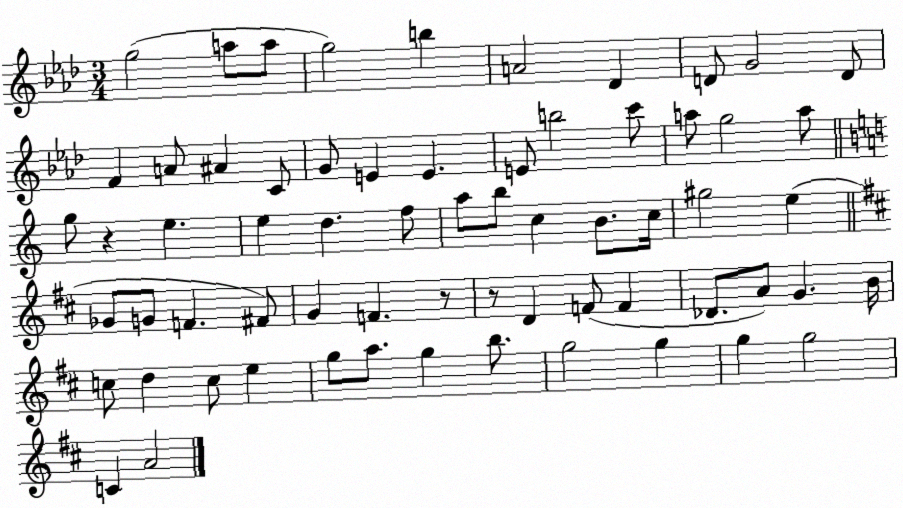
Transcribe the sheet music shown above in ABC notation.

X:1
T:
M:3/4
L:1/8
K:Ab
(g4 =a =a | g4) =b2 | =A4 D2 | =D G4 =D |
F2 =A ^A2 C | G =E2 =E3 | =E =b4 c' | =a g4 =a ||
K:Am
g z2 e3 | e2 d3 f | a b c2 B3/2 c/2 | ^g4 (e2 ||
K:Bm
_G =G =F3 ^F) | G2 =F3 z | z D2 (=F =F2 | _D3/2 A) G3 B/2 |
=c d2 =c e2 | g a3/2 g2 b3/2 | g4 g2 | g2 g4 |
=C2 A4 |]